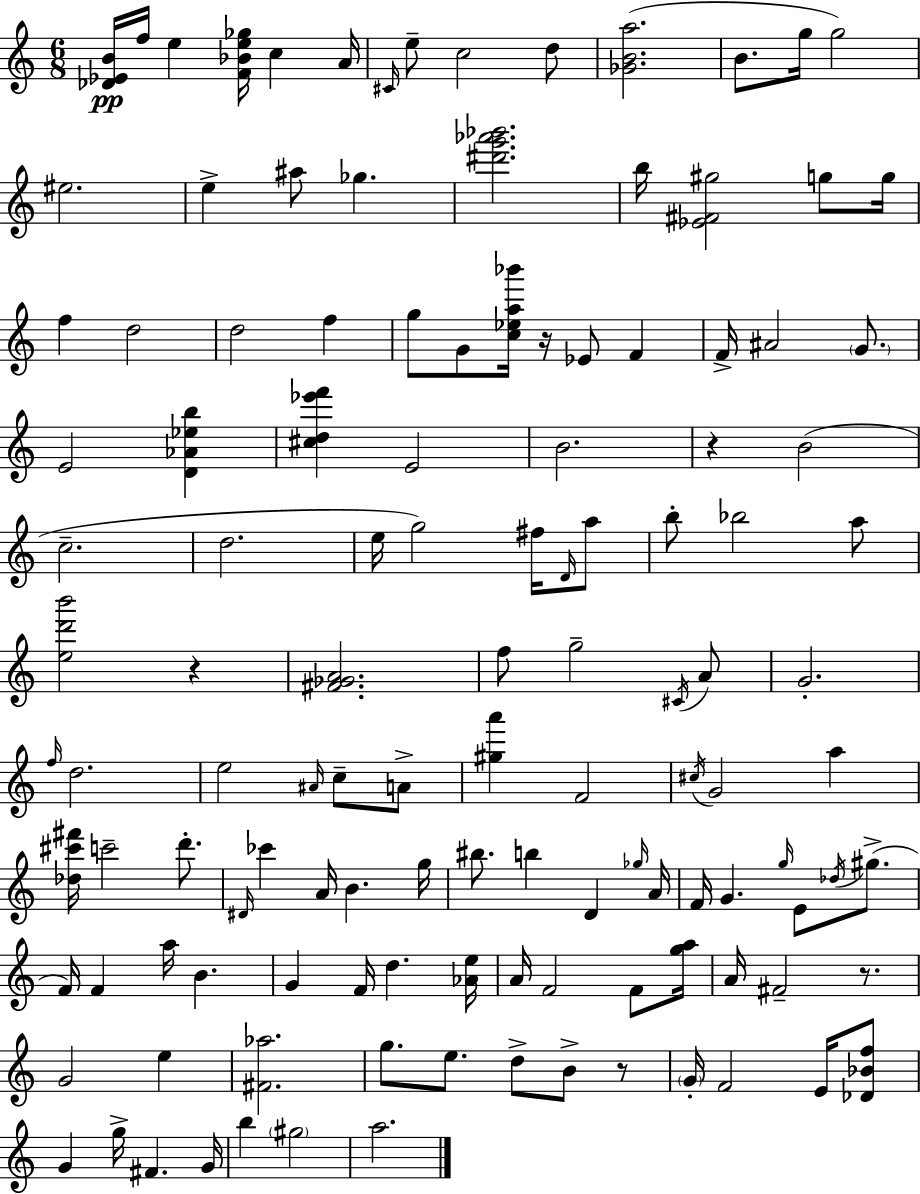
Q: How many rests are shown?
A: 5